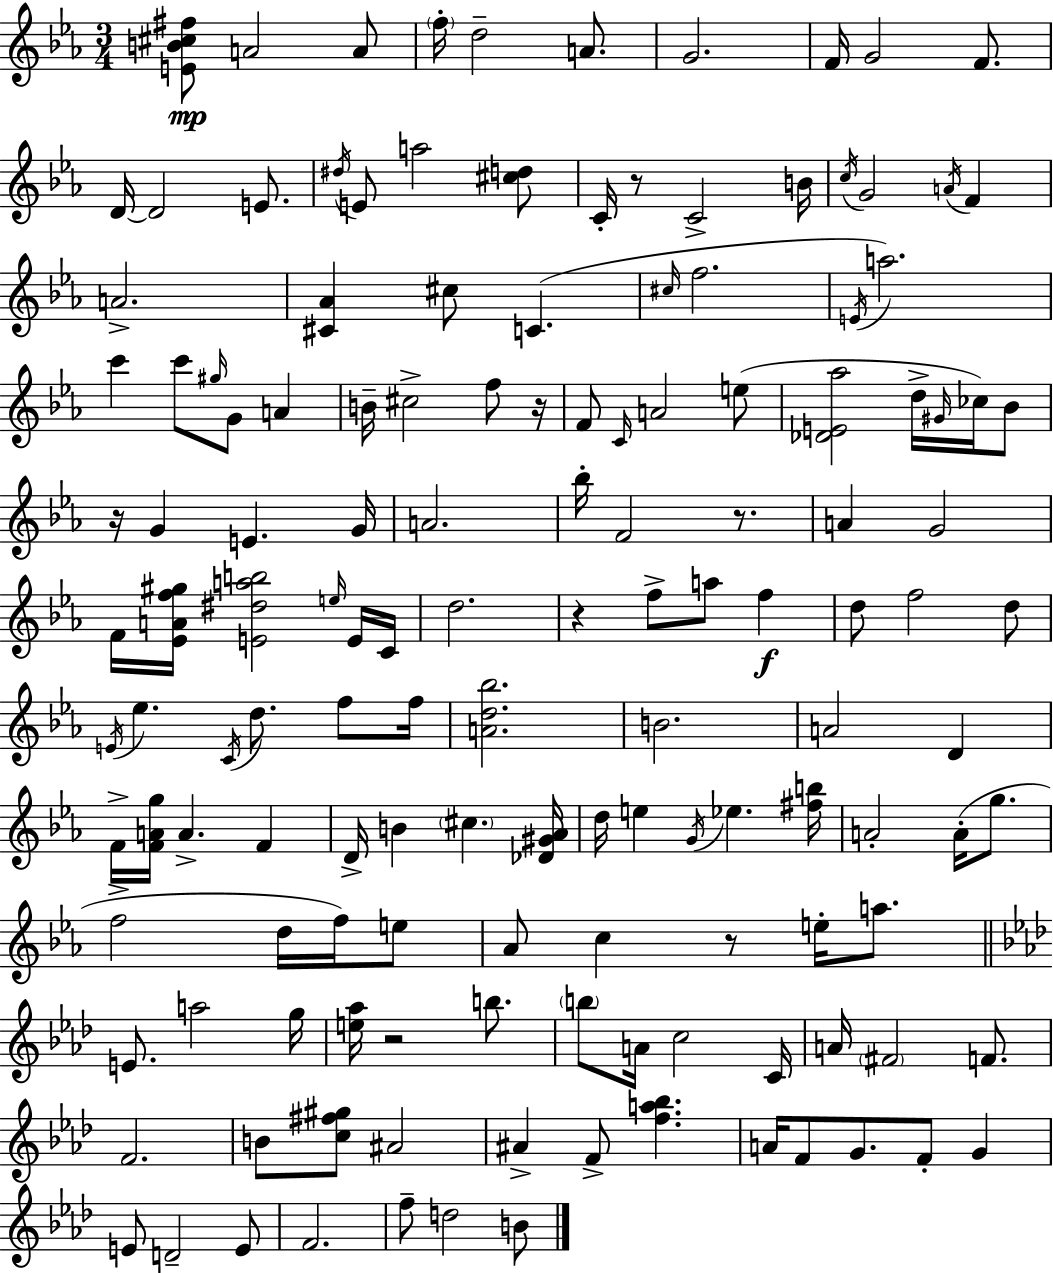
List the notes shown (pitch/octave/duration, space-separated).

[E4,B4,C#5,F#5]/e A4/h A4/e F5/s D5/h A4/e. G4/h. F4/s G4/h F4/e. D4/s D4/h E4/e. {D#5/s} E4/e A5/h [C#5,D5]/e C4/s R/e C4/h B4/s {C5/s} G4/h {A4/s} F4/q A4/h. [C#4,Ab4]/q C#5/e C4/q. {C#5/s} F5/h. {E4/s} A5/h. C6/q C6/e {G#5/s} G4/e A4/q B4/s C#5/h F5/e R/s F4/e {C4/s} A4/h E5/e [Db4,E4,Ab5]/h D5/s {G#4/s} Cb5/s Bb4/e R/s G4/q E4/q. G4/s A4/h. Bb5/s F4/h R/e. A4/q G4/h F4/s [Eb4,A4,F5,G#5]/s [E4,D#5,A5,B5]/h {E5/s} E4/s C4/s D5/h. R/q F5/e A5/e F5/q D5/e F5/h D5/e {E4/s} Eb5/q. {C4/s} D5/e. F5/e F5/s [A4,D5,Bb5]/h. B4/h. A4/h D4/q F4/s [F4,A4,G5]/s A4/q. F4/q D4/s B4/q C#5/q. [Db4,G#4,Ab4]/s D5/s E5/q {G4/s} Eb5/q. [F#5,B5]/s A4/h A4/s G5/e. F5/h D5/s F5/s E5/e Ab4/e C5/q R/e E5/s A5/e. E4/e. A5/h G5/s [E5,Ab5]/s R/h B5/e. B5/e A4/s C5/h C4/s A4/s F#4/h F4/e. F4/h. B4/e [C5,F#5,G#5]/e A#4/h A#4/q F4/e [F5,A5,Bb5]/q. A4/s F4/e G4/e. F4/e G4/q E4/e D4/h E4/e F4/h. F5/e D5/h B4/e